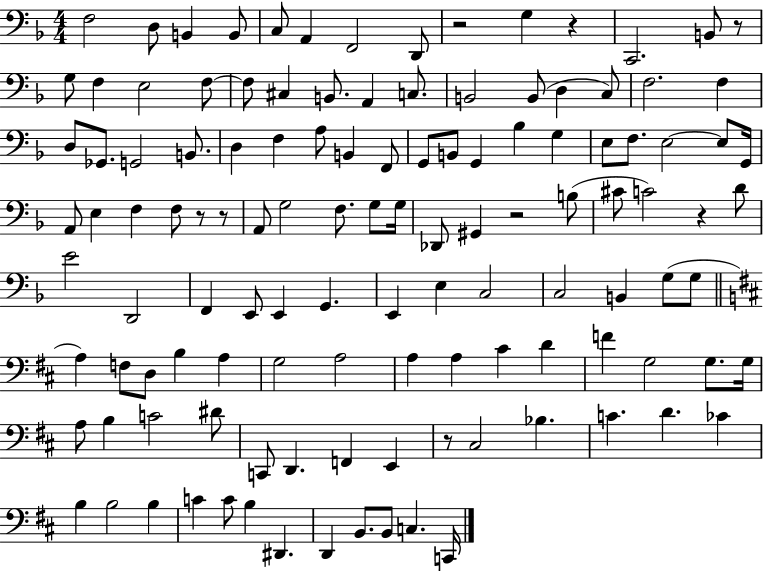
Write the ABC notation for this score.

X:1
T:
M:4/4
L:1/8
K:F clef=bass
F,4 D, =B,,2 =B,, | C, A,,2 F,,4 D,, | z4 G,2 z2 | C,,6 =B,, z |
G, F,2 E,4 F,- | F, ^C,2 =B,,3/2 A,,2 =C,3/2 | =B,,4 (=B,, D,2 C,) | F,6 F,2 |
D, _G,,3/2 =G,,4 =B,,3/2 | D,2 F,2 A, =B,,2 F,, | G,, =B,, G,,2 _B,2 G,2 | E, F,3/2 E,4- E, G,,/2 |
A,, E,2 F,2 F, z z | A,, G,4 F,3/2 G, G,/2 | _D,, ^G,,2 z4 (=B, | ^C =C4) z2 D |
E4 D,,4 | F,,2 E,, E,,2 G,,3 | E,,2 E,2 C,4 | C,4 =B,,2 (G, G, ||
K:Bm clef=bass
A,2) =F, D, B,2 A,2 | G,4 A,4 | A,2 A,2 C2 D2 | =F2 G,4 G,3/2 G,/2 |
A, B,2 =C4 ^D | =C,, D,,3 =F,,2 E,,2 | z C,4 _B,3 | =C3 D3 _C2 |
B,2 B,4 B,2 | =C2 =C B,2 ^D,,3 | D,,2 B,,3/2 B,, =C,3 =C,,/2 |]